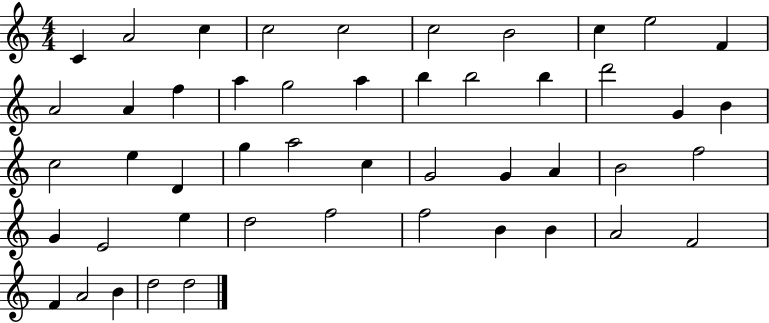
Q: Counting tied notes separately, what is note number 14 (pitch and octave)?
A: A5